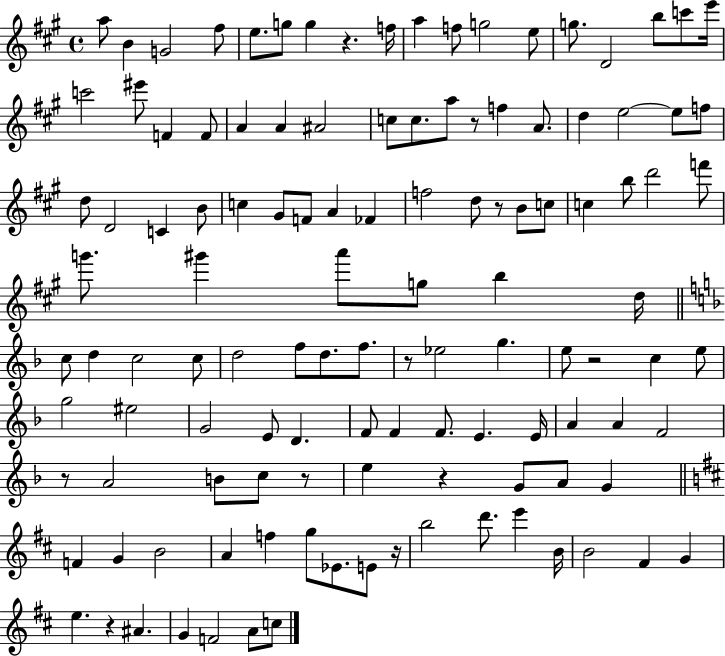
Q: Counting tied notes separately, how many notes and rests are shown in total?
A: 120